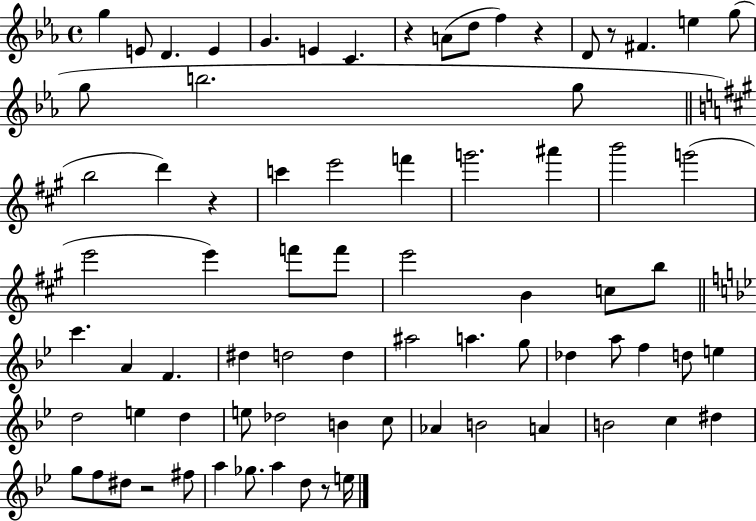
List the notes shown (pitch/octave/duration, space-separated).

G5/q E4/e D4/q. E4/q G4/q. E4/q C4/q. R/q A4/e D5/e F5/q R/q D4/e R/e F#4/q. E5/q G5/e G5/e B5/h. G5/e B5/h D6/q R/q C6/q E6/h F6/q G6/h. A#6/q B6/h G6/h E6/h E6/q F6/e F6/e E6/h B4/q C5/e B5/e C6/q. A4/q F4/q. D#5/q D5/h D5/q A#5/h A5/q. G5/e Db5/q A5/e F5/q D5/e E5/q D5/h E5/q D5/q E5/e Db5/h B4/q C5/e Ab4/q B4/h A4/q B4/h C5/q D#5/q G5/e F5/e D#5/e R/h F#5/e A5/q Gb5/e. A5/q D5/e R/e E5/s